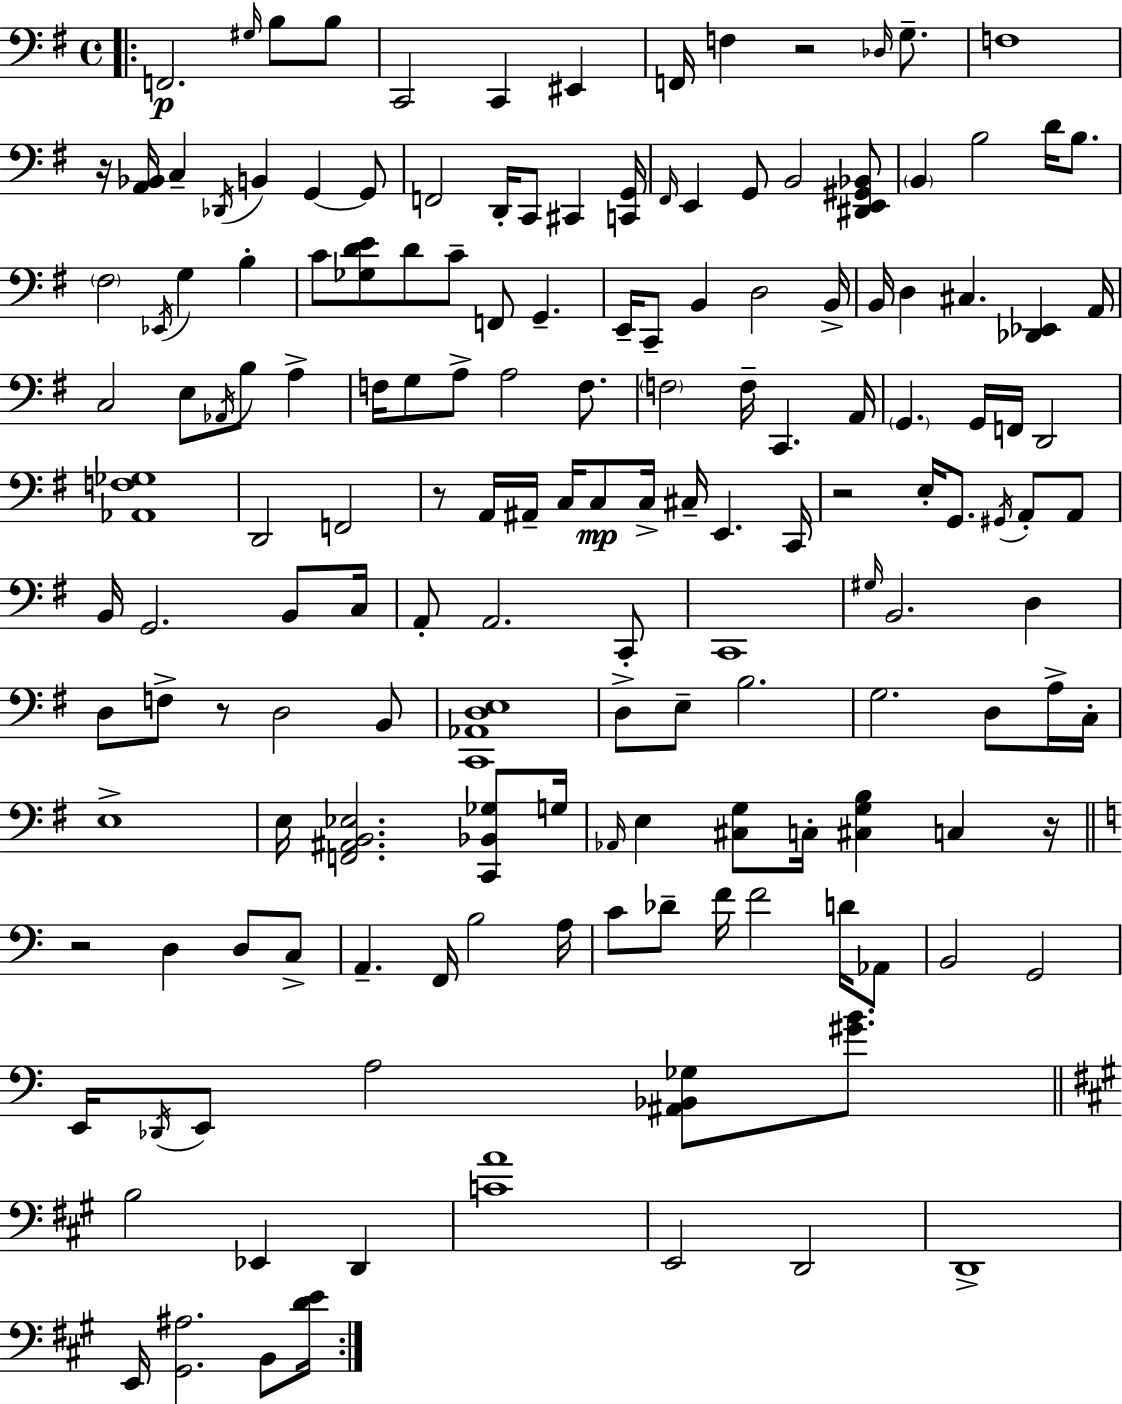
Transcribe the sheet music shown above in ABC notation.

X:1
T:
M:C
L:1/8
K:Em clef=bass
|: !p!=F,,6 {^G,/2} B, B, | C,,4 C,,2 ^E,,2 | =F,,/2 =F,2 z4 {_D,/2} !tenuto!G,3/2 | =F,8 |
z/2 [A,,_B,,]/2 !tenuto!C,2 {/_D,,/2} =B,,2 G,,2- G,, | =F,,4 .D,,/2 C,, ^C,,2 [=C,,G,,]/2 | {F,,/2} E,,2 G,, B,,4 [^D,,E,,^G,,_B,,] | B,,2 B,4 D/2 B,3/2 |
F,4 {/_E,,/2} G,2 .B,2 | C [_G,DE] D !tenuto!C =F,, !tenuto!=G,,3 | !tenuto!E,,/2 !tenuto!C,, B,,2 D,4 !accent!B,,/2 | B,,/2 D,2 ^C,3 [_D,,_E,,]2 A,,/2 |
C,4 E, {/_A,,/2} B, !accent!=A,2 | =F,/2 G, !accent!A, A,4 =F,3/2 | =F,4 !tenuto!=F,/2 C,,3 A,,/2 | G,,3 G,,/2 =F,,/2 D,,4 |
[_A,,=F,_G,]8 | D,,4 =F,,4 | z A,,/2 !tenuto!^A,,/2 C,/2 !mp!C, !accent!C,/2 !tenuto!^C,/2 E,,3 =C,,/2 | z4 .E,/2 G,,3/2 {/^G,,/2} .A,, A,, |
B,,/2 G,,6 B,, C,/2 | .A,, A,,6 .C,, | C,,8 | {^G,/2} B,,6 D,2 |
D, !accent!=F, z D,4 B,, | [C,,_A,,D,E,]8 | !accent!D, !tenuto!E, B,6 | G,6 D, !accent!A,/2 .C,/2 |
!accent!E,8 | E,/2 [=F,,^A,,B,,_E,]6 [C,,_B,,_G,] =G,/2 | {_A,,/2} E,2 [^C,G,] .=C,/2 [^C,G,B,]2 =C,2 z/2 ||
K:C clef=bass
z4 D,2 D, !accent!C, | !tenuto!A,,3 F,,/2 B,4 A,/2 | C !tenuto!_D F/2 F4 =D/2 _A,, | B,,4 G,,4 |
E,,/2 {/_D,,/2} E,, A,4 [^A,,_B,,_G,] [^G=B]3/2 ||
K:A clef=bass
B,4 _E,,2 D,,2 | [=CA]8 | E,,4 D,,4 | !accent!D,,8 |
E,,/2 [G,,^A,]6 B,, [DE]/2 :|